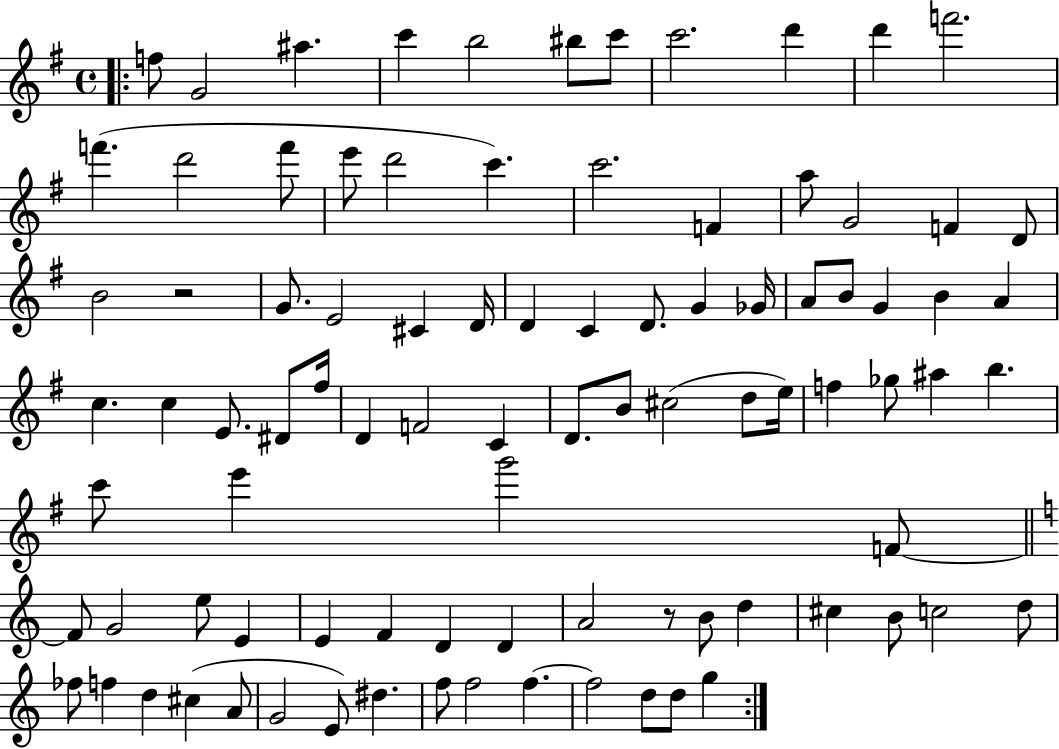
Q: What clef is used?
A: treble